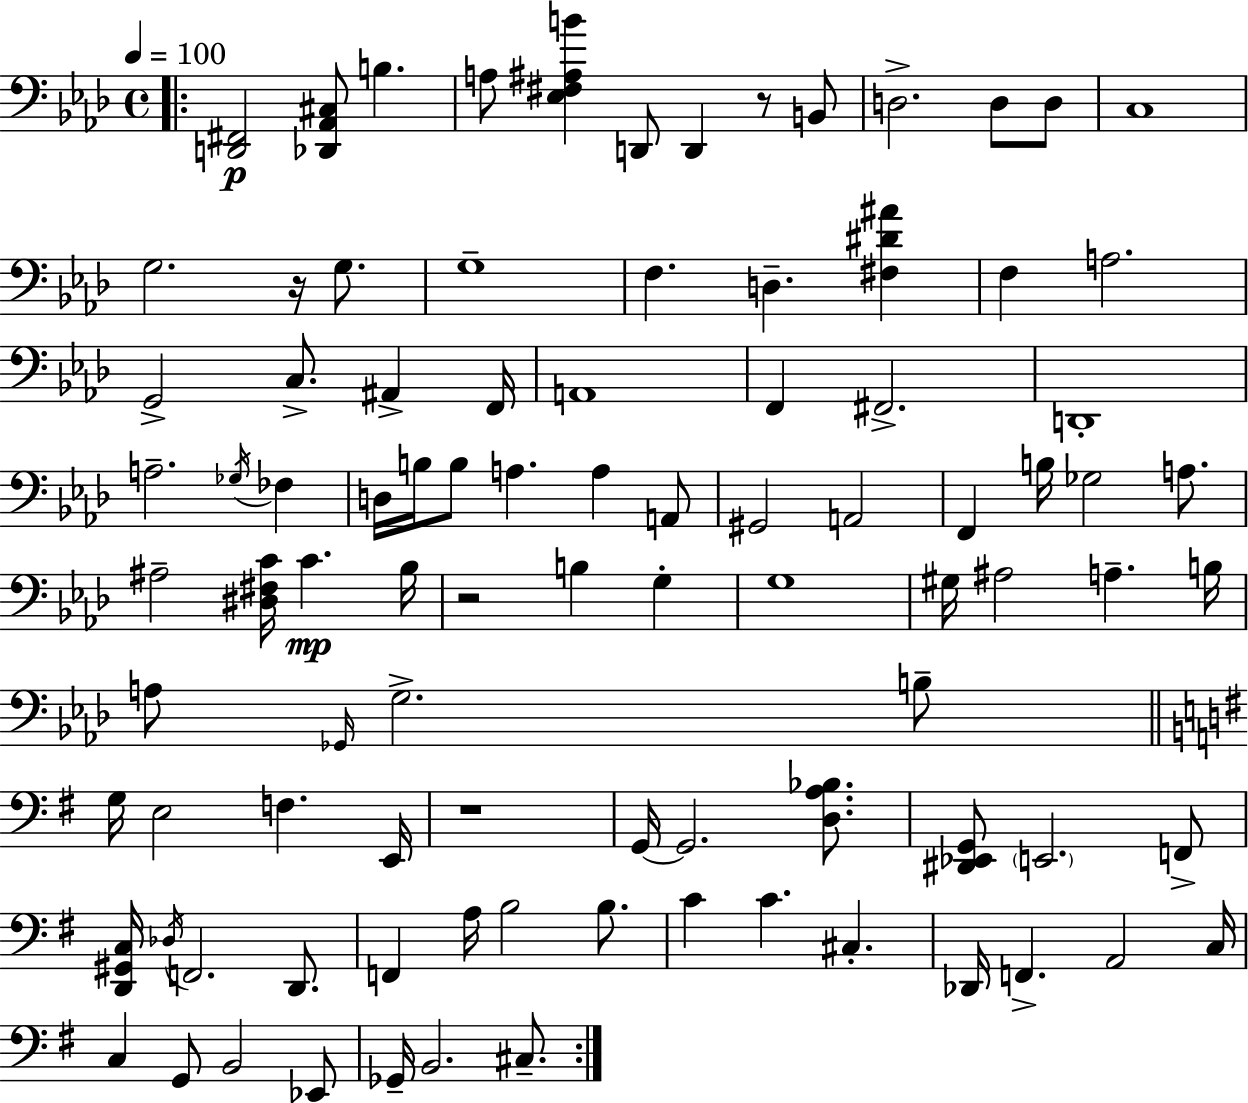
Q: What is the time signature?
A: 4/4